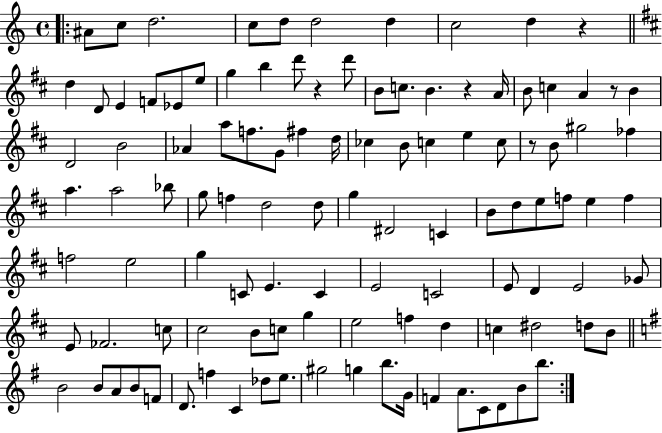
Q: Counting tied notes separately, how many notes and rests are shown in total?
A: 110